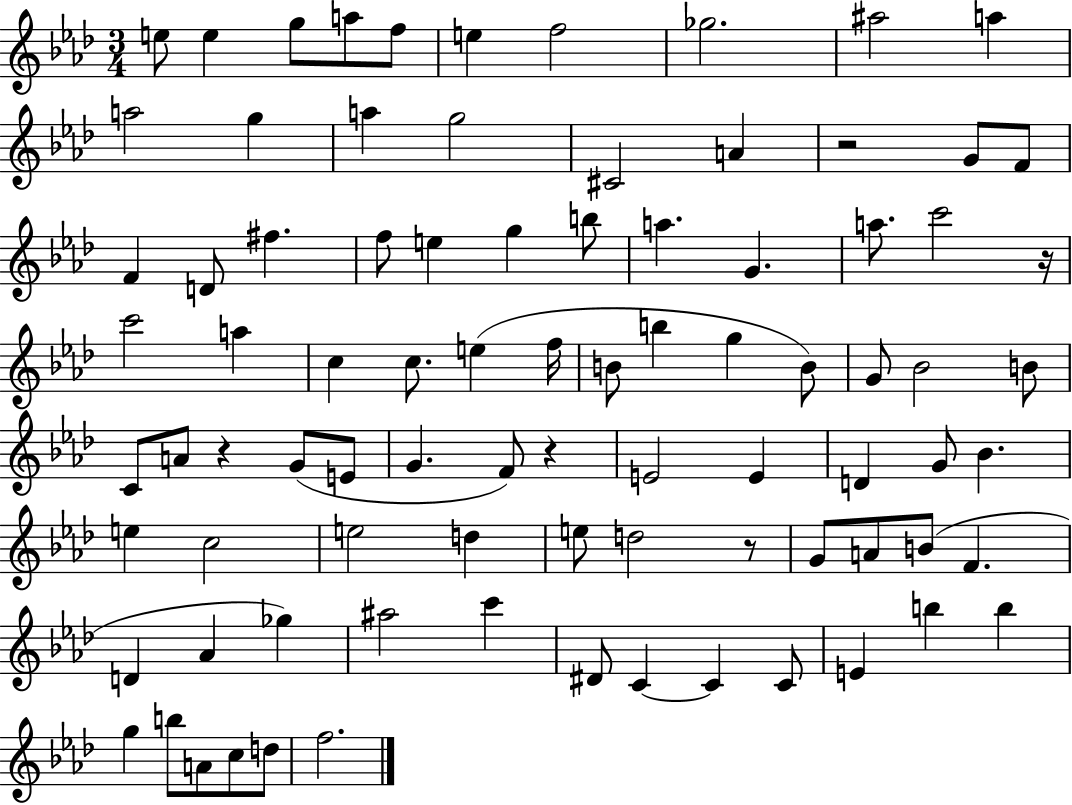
{
  \clef treble
  \numericTimeSignature
  \time 3/4
  \key aes \major
  e''8 e''4 g''8 a''8 f''8 | e''4 f''2 | ges''2. | ais''2 a''4 | \break a''2 g''4 | a''4 g''2 | cis'2 a'4 | r2 g'8 f'8 | \break f'4 d'8 fis''4. | f''8 e''4 g''4 b''8 | a''4. g'4. | a''8. c'''2 r16 | \break c'''2 a''4 | c''4 c''8. e''4( f''16 | b'8 b''4 g''4 b'8) | g'8 bes'2 b'8 | \break c'8 a'8 r4 g'8( e'8 | g'4. f'8) r4 | e'2 e'4 | d'4 g'8 bes'4. | \break e''4 c''2 | e''2 d''4 | e''8 d''2 r8 | g'8 a'8 b'8( f'4. | \break d'4 aes'4 ges''4) | ais''2 c'''4 | dis'8 c'4~ c'4 c'8 | e'4 b''4 b''4 | \break g''4 b''8 a'8 c''8 d''8 | f''2. | \bar "|."
}